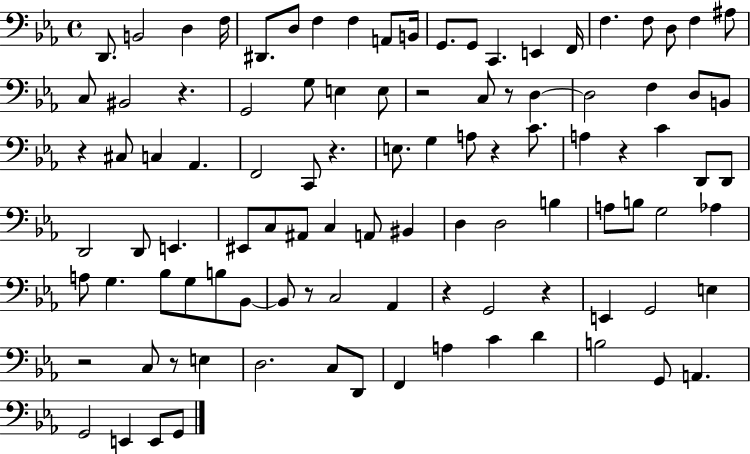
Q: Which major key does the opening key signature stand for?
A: Eb major